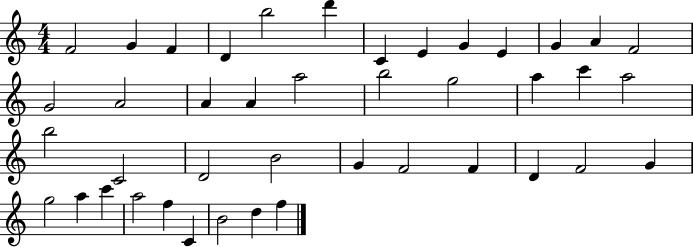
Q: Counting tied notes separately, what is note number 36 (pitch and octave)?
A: C6